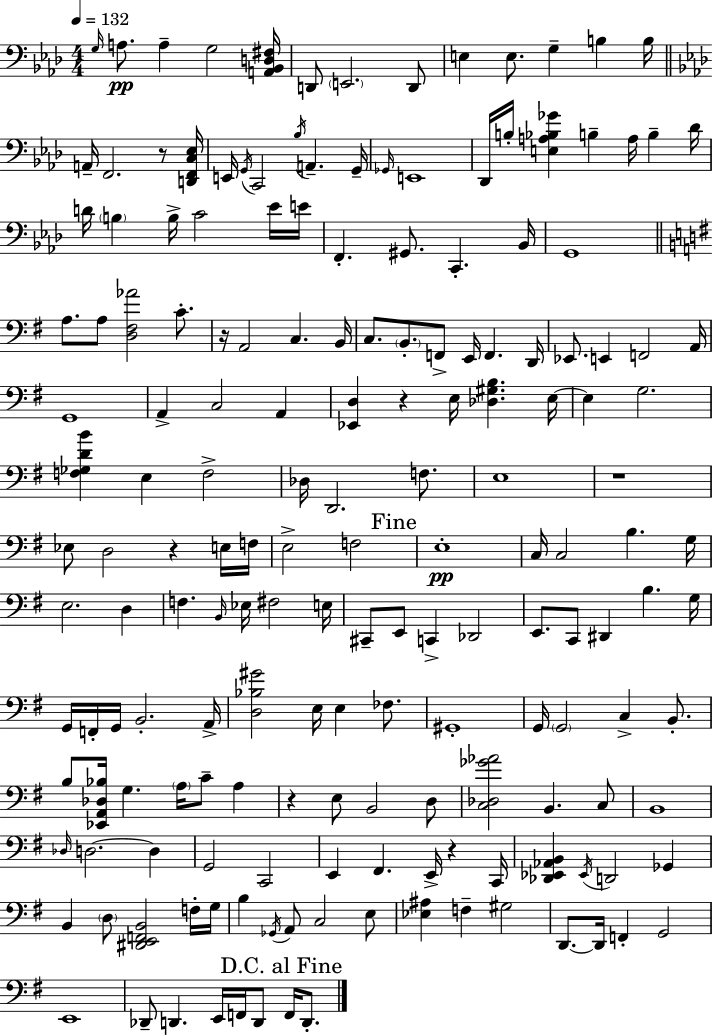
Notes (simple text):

{G3/s} A3/e. A3/q G3/h [A2,Bb2,D3,F#3]/s D2/e E2/h. D2/e E3/q E3/e. G3/q B3/q B3/s A2/s F2/h. R/e [D2,F2,C3,Eb3]/s E2/s {G2/s} C2/h {Bb3/s} A2/q. G2/s {Gb2/s} E2/w Db2/s B3/s [E3,A3,Bb3,Gb4]/q B3/q A3/s B3/q Db4/s D4/s B3/q B3/s C4/h Eb4/s E4/s F2/q. G#2/e. C2/q. Bb2/s G2/w A3/e. A3/e [D3,F#3,Ab4]/h C4/e. R/s A2/h C3/q. B2/s C3/e. B2/e. F2/e E2/s F2/q. D2/s Eb2/e. E2/q F2/h A2/s G2/w A2/q C3/h A2/q [Eb2,D3]/q R/q E3/s [Db3,G#3,B3]/q. E3/s E3/q G3/h. [F3,Gb3,D4,B4]/q E3/q F3/h Db3/s D2/h. F3/e. E3/w R/w Eb3/e D3/h R/q E3/s F3/s E3/h F3/h E3/w C3/s C3/h B3/q. G3/s E3/h. D3/q F3/q. {B2/s} Eb3/s F#3/h E3/s C#2/e E2/e C2/q Db2/h E2/e. C2/e D#2/q B3/q. G3/s G2/s F2/s G2/s B2/h. A2/s [D3,Bb3,G#4]/h E3/s E3/q Fb3/e. G#2/w G2/s G2/h C3/q B2/e. B3/e [Eb2,A2,Db3,Bb3]/s G3/q. A3/s C4/e A3/q R/q E3/e B2/h D3/e [C3,Db3,Gb4,Ab4]/h B2/q. C3/e B2/w {Db3/s} D3/h. D3/q G2/h C2/h E2/q F#2/q. E2/s R/q C2/s [Db2,Eb2,Ab2,B2]/q {Eb2/s} D2/h Gb2/q B2/q D3/e [D#2,E2,F2,B2]/h F3/s G3/s B3/q {Gb2/s} A2/e C3/h E3/e [Eb3,A#3]/q F3/q G#3/h D2/e. D2/s F2/q G2/h E2/w Db2/e D2/q. E2/s F2/s D2/e F2/s D2/e.